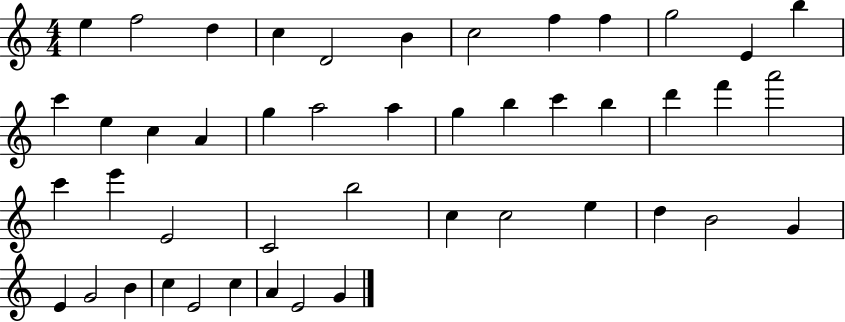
E5/q F5/h D5/q C5/q D4/h B4/q C5/h F5/q F5/q G5/h E4/q B5/q C6/q E5/q C5/q A4/q G5/q A5/h A5/q G5/q B5/q C6/q B5/q D6/q F6/q A6/h C6/q E6/q E4/h C4/h B5/h C5/q C5/h E5/q D5/q B4/h G4/q E4/q G4/h B4/q C5/q E4/h C5/q A4/q E4/h G4/q